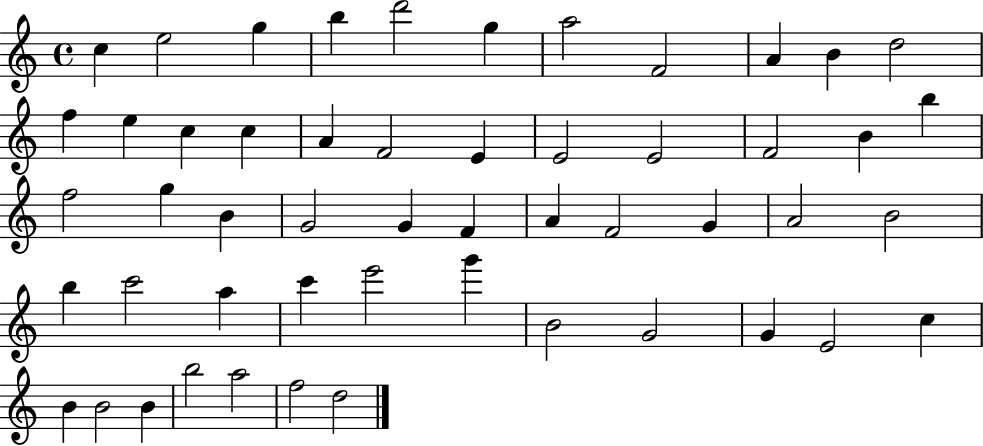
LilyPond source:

{
  \clef treble
  \time 4/4
  \defaultTimeSignature
  \key c \major
  c''4 e''2 g''4 | b''4 d'''2 g''4 | a''2 f'2 | a'4 b'4 d''2 | \break f''4 e''4 c''4 c''4 | a'4 f'2 e'4 | e'2 e'2 | f'2 b'4 b''4 | \break f''2 g''4 b'4 | g'2 g'4 f'4 | a'4 f'2 g'4 | a'2 b'2 | \break b''4 c'''2 a''4 | c'''4 e'''2 g'''4 | b'2 g'2 | g'4 e'2 c''4 | \break b'4 b'2 b'4 | b''2 a''2 | f''2 d''2 | \bar "|."
}